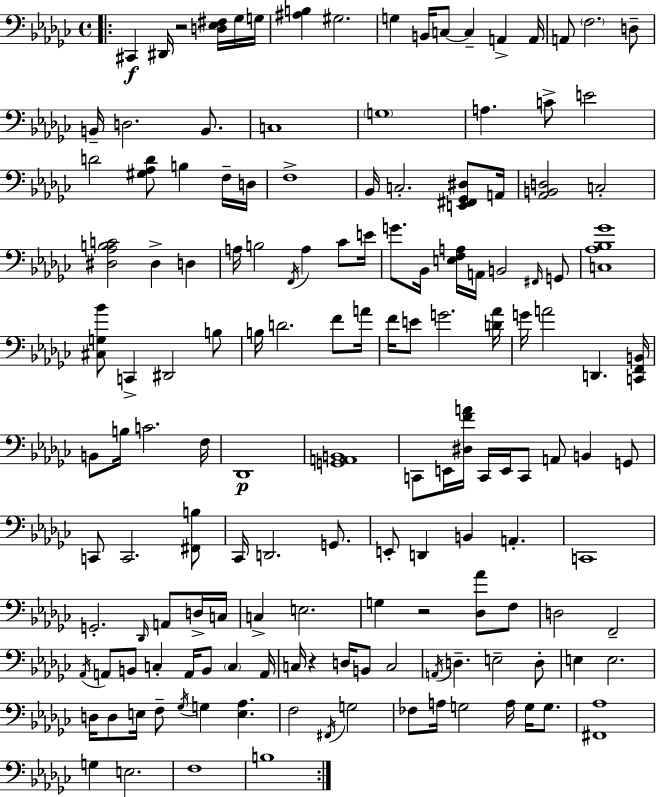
C#2/q D#2/s R/h [D3,Eb3,F#3]/s Gb3/s G3/s [A#3,B3]/q G#3/h. G3/q B2/s C3/e C3/q A2/q A2/s A2/e F3/h. D3/e B2/s D3/h. B2/e. C3/w G3/w A3/q. C4/e E4/h D4/h [G#3,Ab3,D4]/e B3/q F3/s D3/s F3/w Bb2/s C3/h. [E2,F#2,Gb2,D#3]/e A2/s [Ab2,B2,D3]/h C3/h [D#3,Ab3,B3,C4]/h D#3/q D3/q A3/s B3/h {F2/s} A3/q Cb4/e E4/s G4/e. Bb2/s [E3,F3,A3]/s A2/s B2/h {F#2/s} G2/e [C3,Ab3,Bb3,Gb4]/w [C#3,G3,Bb4]/e C2/q D#2/h B3/e B3/s D4/h. F4/e A4/s F4/s E4/e G4/h. [D4,Ab4]/s G4/s A4/h D2/q. [C2,F2,B2]/s B2/e B3/s C4/h. F3/s Db2/w [G2,A2,B2]/w C2/e E2/s [D#3,F4,A4]/s C2/s E2/s C2/e A2/e B2/q G2/e C2/e C2/h. [F#2,B3]/e Cb2/s D2/h. G2/e. E2/e D2/q B2/q A2/q. C2/w G2/h. {Db2/s} A2/e D3/s C3/s C3/q E3/h. G3/q R/h [Db3,Ab4]/e F3/e D3/h F2/h {Ab2/s} A2/e B2/e C3/q A2/s B2/e C3/q A2/s C3/s R/q D3/s B2/e C3/h {A2/s} D3/q. E3/h D3/e E3/q E3/h. D3/s D3/e E3/s F3/e {Gb3/s} G3/q [E3,Ab3]/q. F3/h {F#2/s} G3/h Fb3/e A3/s G3/h A3/s G3/s G3/e. [F#2,Ab3]/w G3/q E3/h. F3/w B3/w